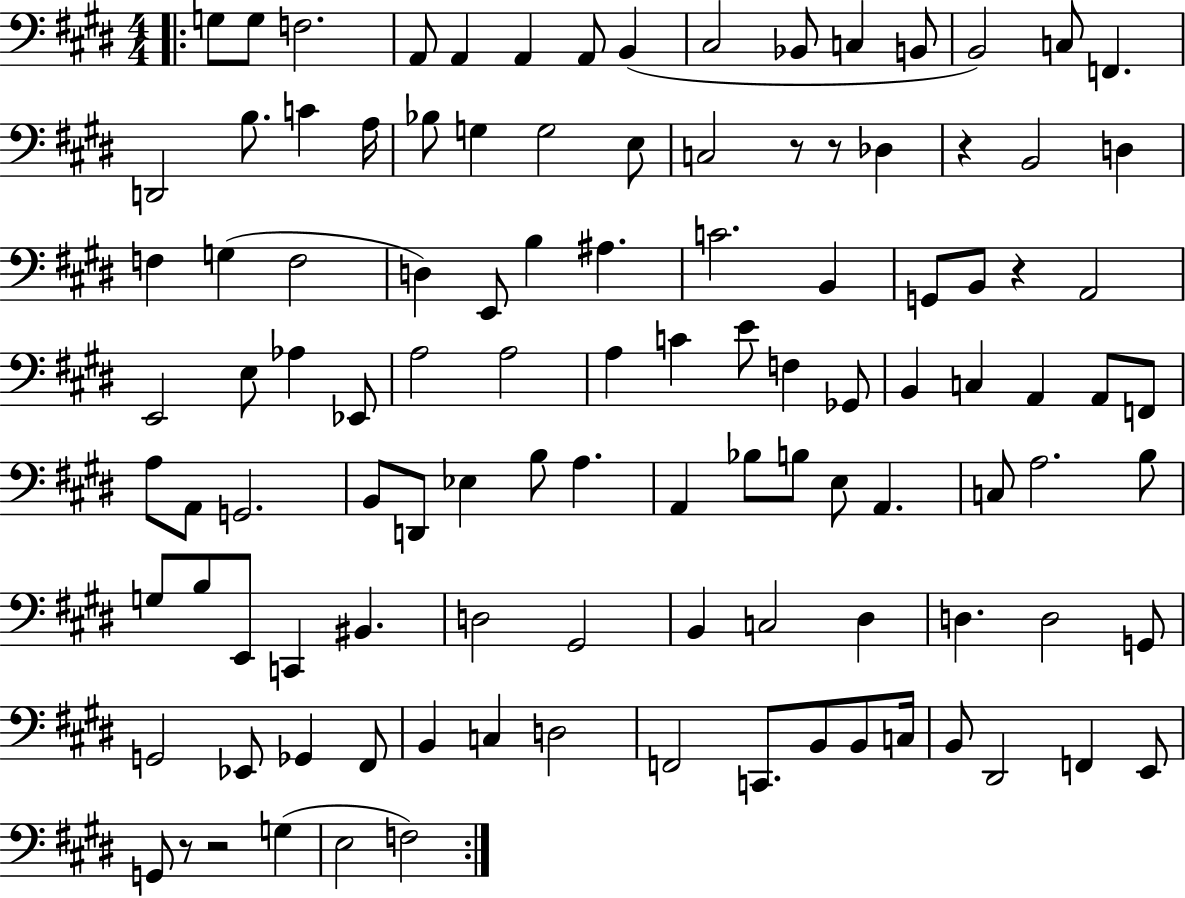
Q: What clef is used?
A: bass